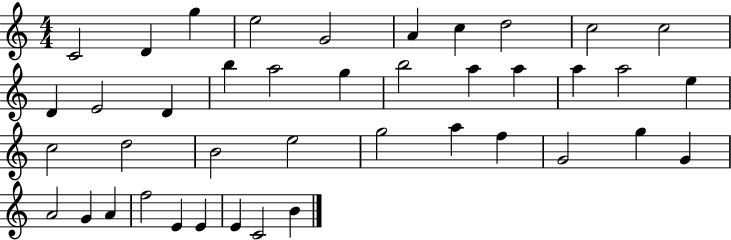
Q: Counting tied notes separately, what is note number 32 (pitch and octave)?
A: G4